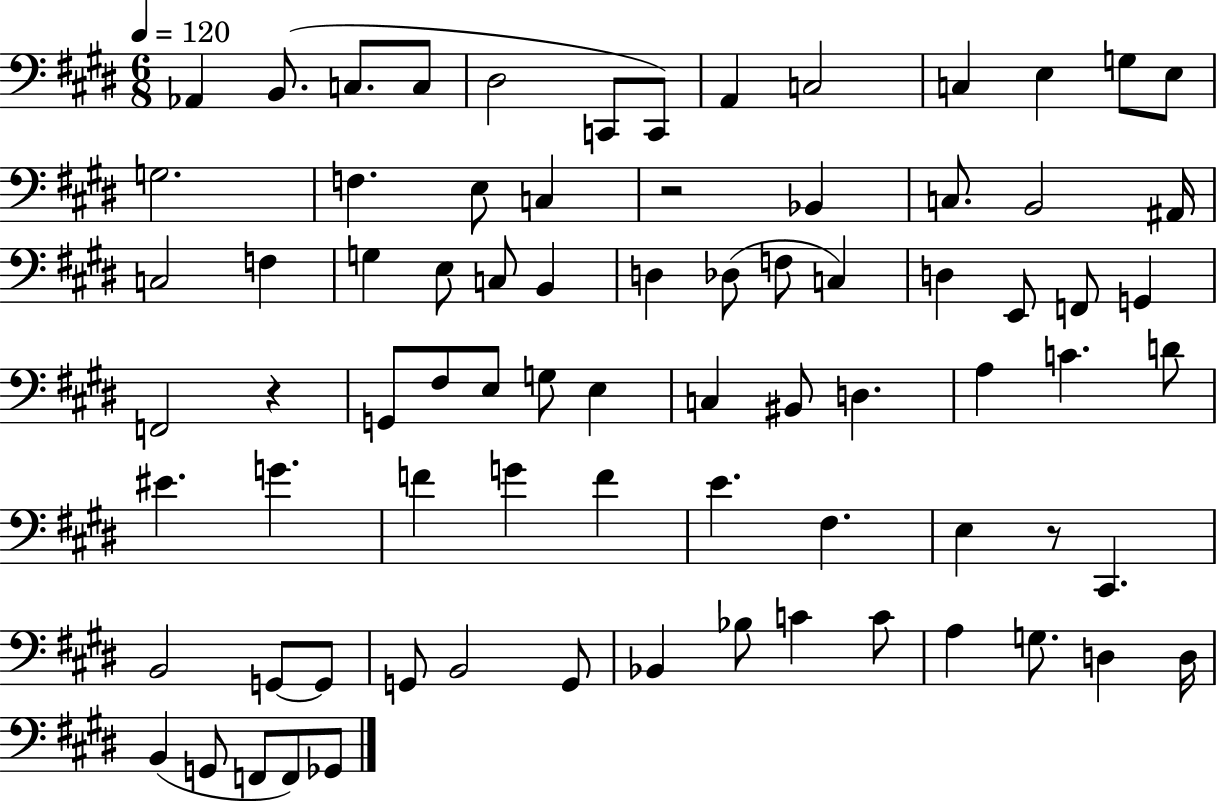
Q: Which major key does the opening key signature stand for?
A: E major